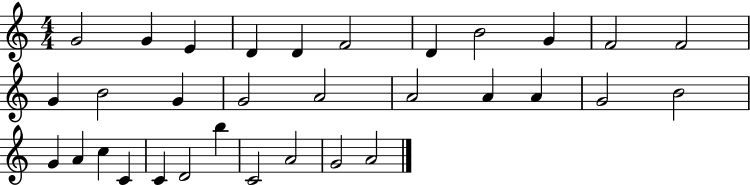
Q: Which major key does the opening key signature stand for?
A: C major